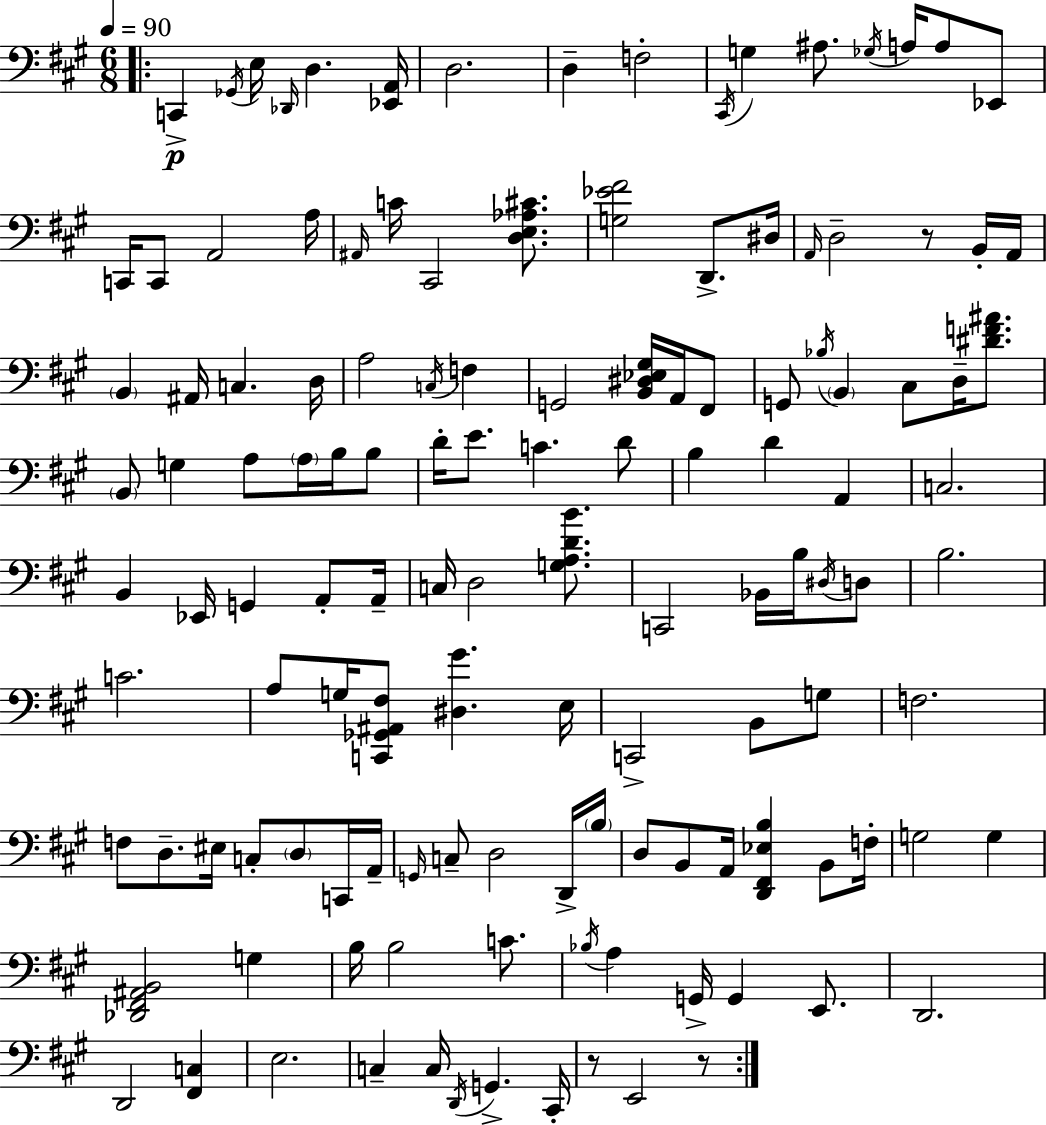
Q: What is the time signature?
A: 6/8